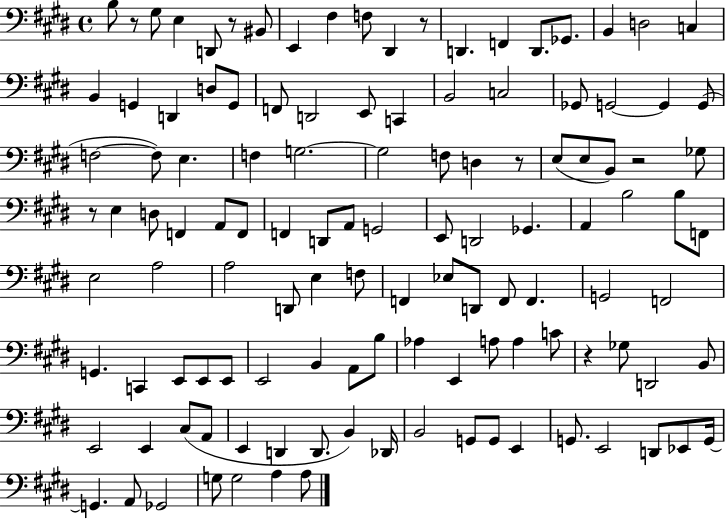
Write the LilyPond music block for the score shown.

{
  \clef bass
  \time 4/4
  \defaultTimeSignature
  \key e \major
  b8 r8 gis8 e4 d,8 r8 bis,8 | e,4 fis4 f8 dis,4 r8 | d,4. f,4 d,8. ges,8. | b,4 d2 c4 | \break b,4 g,4 d,4 d8 g,8 | f,8 d,2 e,8 c,4 | b,2 c2 | ges,8 g,2~ g,4 g,8( | \break f2~ f8) e4. | f4 g2.~ | g2 f8 d4 r8 | e8( e8 b,8) r2 ges8 | \break r8 e4 d8 f,4 a,8 f,8 | f,4 d,8 a,8 g,2 | e,8 d,2 ges,4. | a,4 b2 b8 f,8 | \break e2 a2 | a2 d,8 e4 f8 | f,4 ees8 d,8 f,8 f,4. | g,2 f,2 | \break g,4. c,4 e,8 e,8 e,8 | e,2 b,4 a,8 b8 | aes4 e,4 a8 a4 c'8 | r4 ges8 d,2 b,8 | \break e,2 e,4 cis8( a,8 | e,4 d,4 d,8. b,4) des,16 | b,2 g,8 g,8 e,4 | g,8. e,2 d,8 ees,8 g,16~ | \break g,4. a,8 ges,2 | g8 g2 a4 a8 | \bar "|."
}